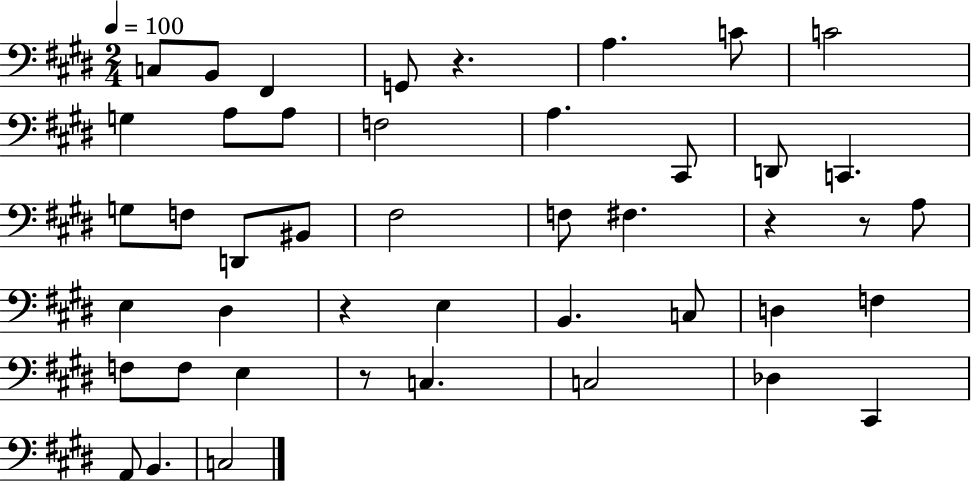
C3/e B2/e F#2/q G2/e R/q. A3/q. C4/e C4/h G3/q A3/e A3/e F3/h A3/q. C#2/e D2/e C2/q. G3/e F3/e D2/e B#2/e F#3/h F3/e F#3/q. R/q R/e A3/e E3/q D#3/q R/q E3/q B2/q. C3/e D3/q F3/q F3/e F3/e E3/q R/e C3/q. C3/h Db3/q C#2/q A2/e B2/q. C3/h